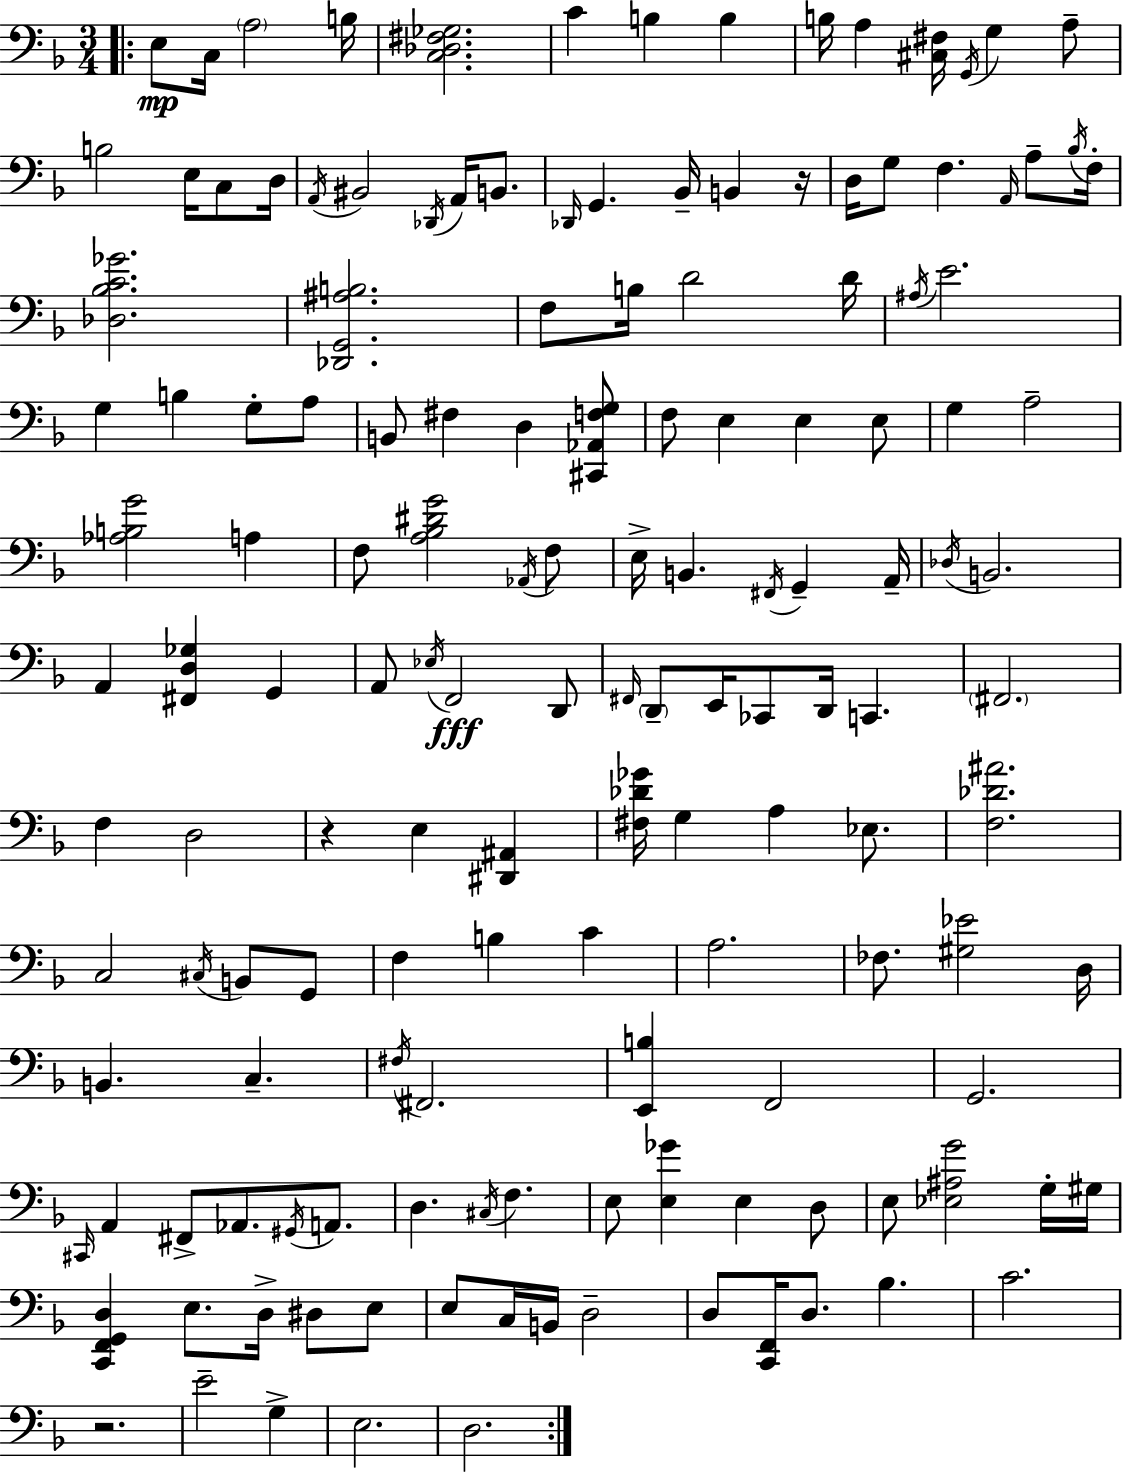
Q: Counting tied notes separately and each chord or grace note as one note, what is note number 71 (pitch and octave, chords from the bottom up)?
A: [F#2,D3,Gb3]